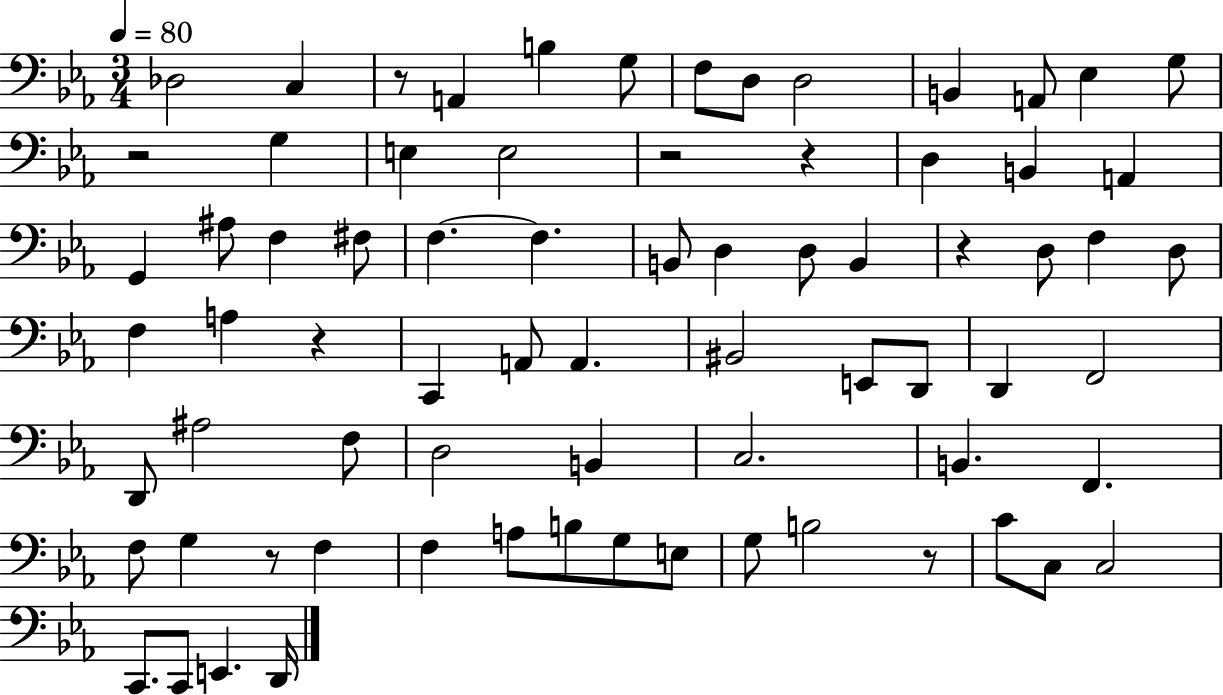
X:1
T:
M:3/4
L:1/8
Q:1/4=80
K:Eb clef=bass
_D,4 C,2 | z =A,,2 =B,2 G, | F, D, D,4 | =B,,2 =A,, E,2 G, |
z4 G,2 | =E,2 =E,4 | z4 z2 | D,2 =B,,2 =A,,2 |
G,,2 ^A, F,2 ^F, | F,3- F,3 | =B,, D,2 D, =B,,2 | z2 D, F,2 D, |
F,2 =A,2 z2 | C,,2 =A,, =A,,3 | ^B,,4 =E,, D,, | D,,2 F,,4 |
D,, ^A,4 F, | D,4 =B,,2 | C,6 | =B,,3 F,,3 |
F, G,2 z F,2 | F,2 =A, =B, G, =E, | G, =B,4 z | C C, C,4 |
C,,3/2 C,, =E,,3 D,,/2 |]